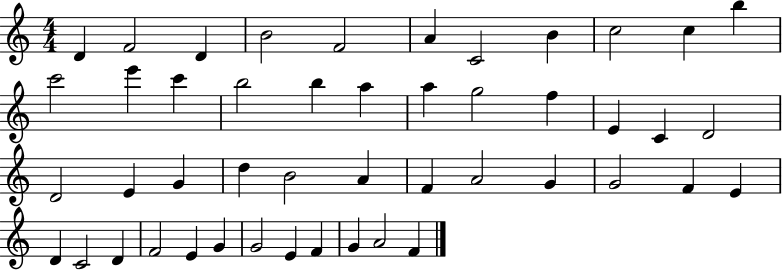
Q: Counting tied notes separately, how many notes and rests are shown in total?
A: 47